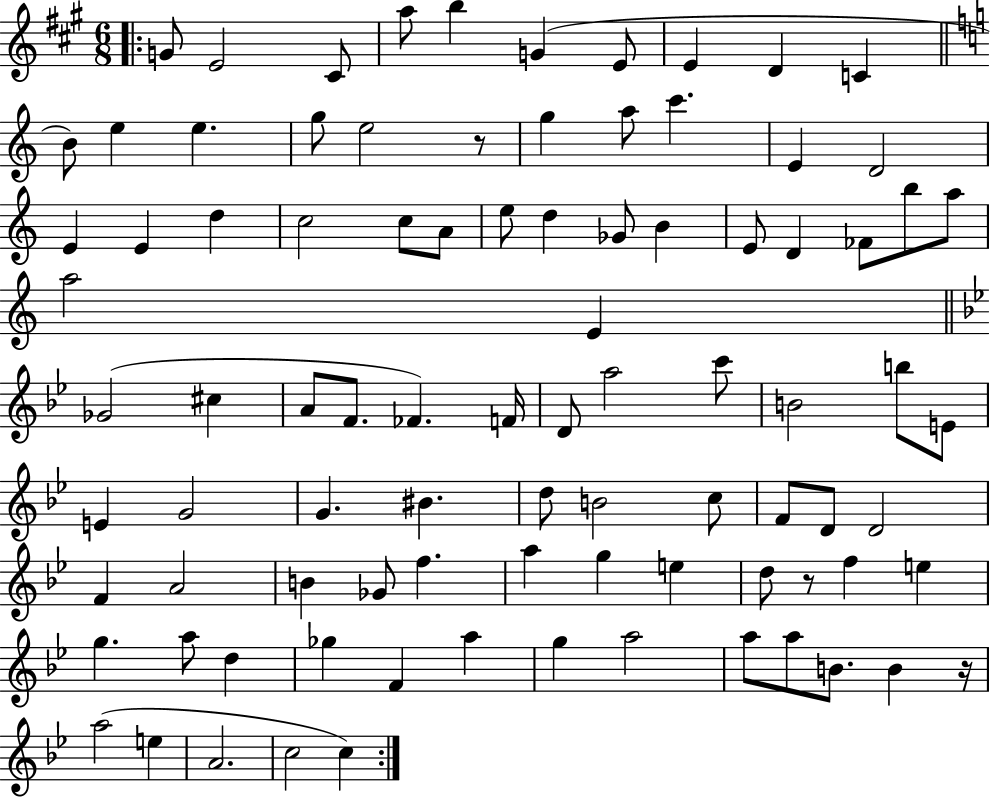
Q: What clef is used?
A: treble